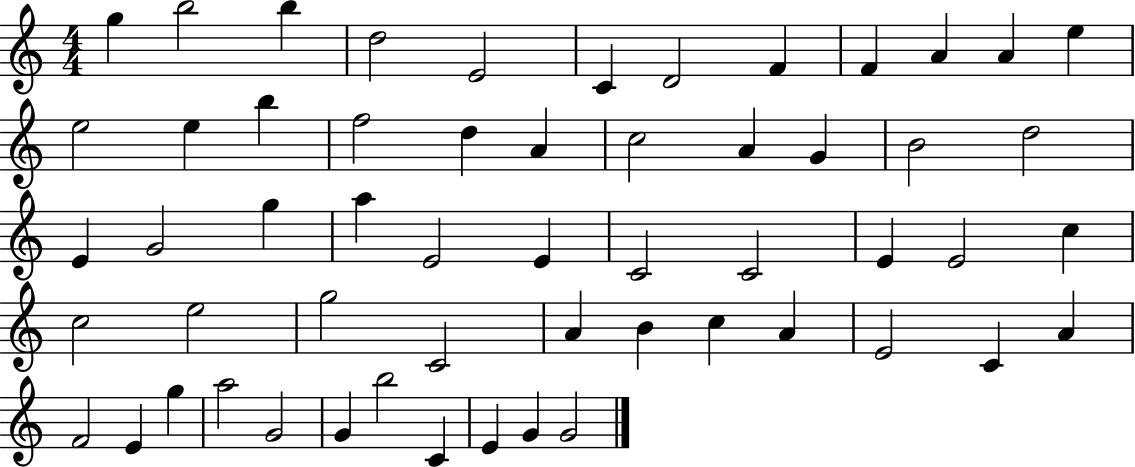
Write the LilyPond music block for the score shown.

{
  \clef treble
  \numericTimeSignature
  \time 4/4
  \key c \major
  g''4 b''2 b''4 | d''2 e'2 | c'4 d'2 f'4 | f'4 a'4 a'4 e''4 | \break e''2 e''4 b''4 | f''2 d''4 a'4 | c''2 a'4 g'4 | b'2 d''2 | \break e'4 g'2 g''4 | a''4 e'2 e'4 | c'2 c'2 | e'4 e'2 c''4 | \break c''2 e''2 | g''2 c'2 | a'4 b'4 c''4 a'4 | e'2 c'4 a'4 | \break f'2 e'4 g''4 | a''2 g'2 | g'4 b''2 c'4 | e'4 g'4 g'2 | \break \bar "|."
}